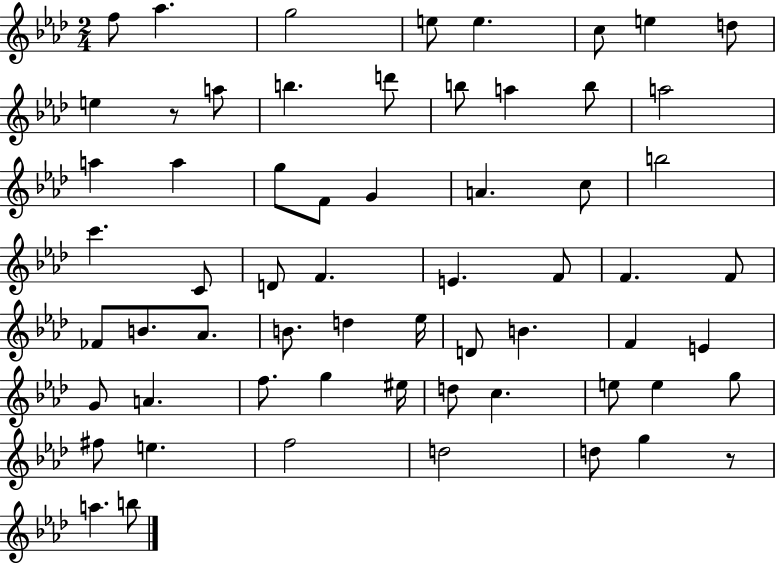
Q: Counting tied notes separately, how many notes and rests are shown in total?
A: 62